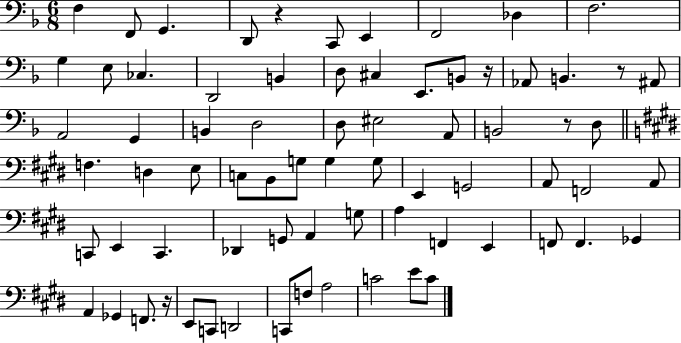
F3/q F2/e G2/q. D2/e R/q C2/e E2/q F2/h Db3/q F3/h. G3/q E3/e Cb3/q. D2/h B2/q D3/e C#3/q E2/e. B2/e R/s Ab2/e B2/q. R/e A#2/e A2/h G2/q B2/q D3/h D3/e E#3/h A2/e B2/h R/e D3/e F3/q. D3/q E3/e C3/e B2/e G3/e G3/q G3/e E2/q G2/h A2/e F2/h A2/e C2/e E2/q C2/q. Db2/q G2/e A2/q G3/e A3/q F2/q E2/q F2/e F2/q. Gb2/q A2/q Gb2/q F2/e. R/s E2/e C2/e D2/h C2/e F3/e A3/h C4/h E4/e C4/e